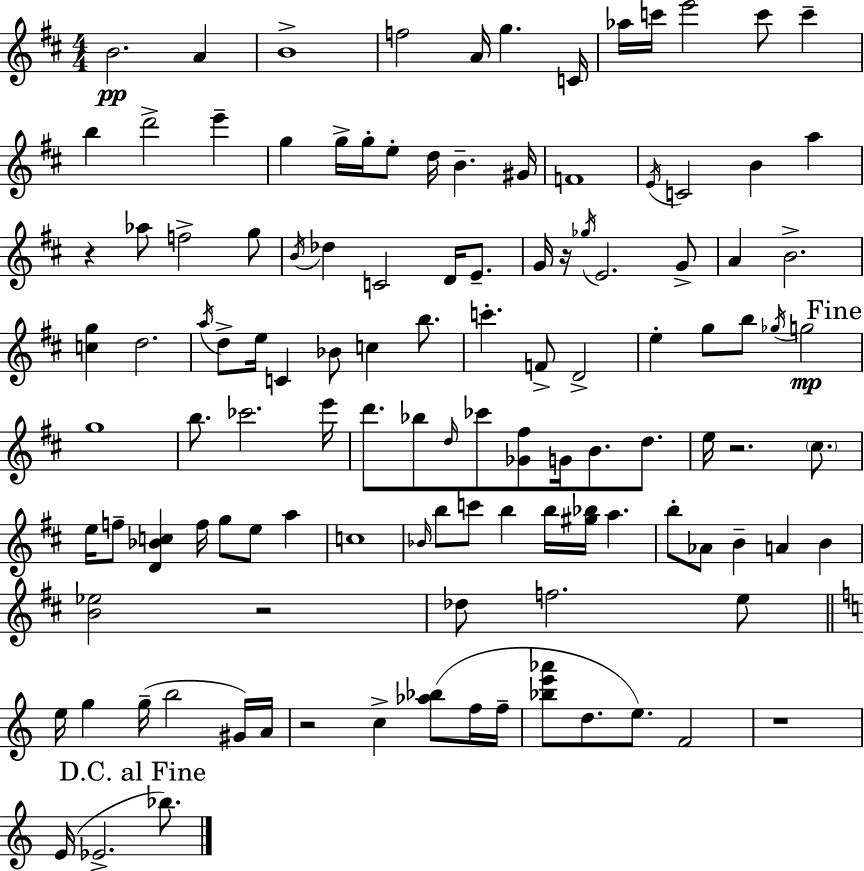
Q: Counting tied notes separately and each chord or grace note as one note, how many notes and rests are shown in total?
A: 119